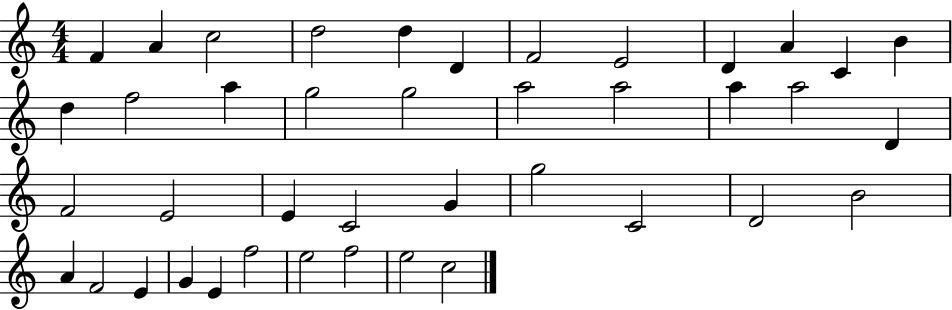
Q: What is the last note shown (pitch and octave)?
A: C5